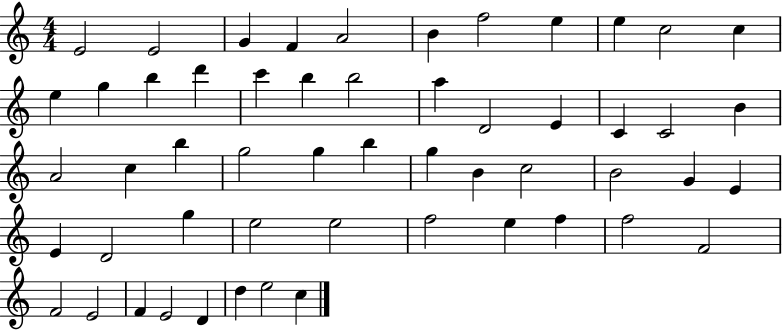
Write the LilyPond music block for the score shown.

{
  \clef treble
  \numericTimeSignature
  \time 4/4
  \key c \major
  e'2 e'2 | g'4 f'4 a'2 | b'4 f''2 e''4 | e''4 c''2 c''4 | \break e''4 g''4 b''4 d'''4 | c'''4 b''4 b''2 | a''4 d'2 e'4 | c'4 c'2 b'4 | \break a'2 c''4 b''4 | g''2 g''4 b''4 | g''4 b'4 c''2 | b'2 g'4 e'4 | \break e'4 d'2 g''4 | e''2 e''2 | f''2 e''4 f''4 | f''2 f'2 | \break f'2 e'2 | f'4 e'2 d'4 | d''4 e''2 c''4 | \bar "|."
}